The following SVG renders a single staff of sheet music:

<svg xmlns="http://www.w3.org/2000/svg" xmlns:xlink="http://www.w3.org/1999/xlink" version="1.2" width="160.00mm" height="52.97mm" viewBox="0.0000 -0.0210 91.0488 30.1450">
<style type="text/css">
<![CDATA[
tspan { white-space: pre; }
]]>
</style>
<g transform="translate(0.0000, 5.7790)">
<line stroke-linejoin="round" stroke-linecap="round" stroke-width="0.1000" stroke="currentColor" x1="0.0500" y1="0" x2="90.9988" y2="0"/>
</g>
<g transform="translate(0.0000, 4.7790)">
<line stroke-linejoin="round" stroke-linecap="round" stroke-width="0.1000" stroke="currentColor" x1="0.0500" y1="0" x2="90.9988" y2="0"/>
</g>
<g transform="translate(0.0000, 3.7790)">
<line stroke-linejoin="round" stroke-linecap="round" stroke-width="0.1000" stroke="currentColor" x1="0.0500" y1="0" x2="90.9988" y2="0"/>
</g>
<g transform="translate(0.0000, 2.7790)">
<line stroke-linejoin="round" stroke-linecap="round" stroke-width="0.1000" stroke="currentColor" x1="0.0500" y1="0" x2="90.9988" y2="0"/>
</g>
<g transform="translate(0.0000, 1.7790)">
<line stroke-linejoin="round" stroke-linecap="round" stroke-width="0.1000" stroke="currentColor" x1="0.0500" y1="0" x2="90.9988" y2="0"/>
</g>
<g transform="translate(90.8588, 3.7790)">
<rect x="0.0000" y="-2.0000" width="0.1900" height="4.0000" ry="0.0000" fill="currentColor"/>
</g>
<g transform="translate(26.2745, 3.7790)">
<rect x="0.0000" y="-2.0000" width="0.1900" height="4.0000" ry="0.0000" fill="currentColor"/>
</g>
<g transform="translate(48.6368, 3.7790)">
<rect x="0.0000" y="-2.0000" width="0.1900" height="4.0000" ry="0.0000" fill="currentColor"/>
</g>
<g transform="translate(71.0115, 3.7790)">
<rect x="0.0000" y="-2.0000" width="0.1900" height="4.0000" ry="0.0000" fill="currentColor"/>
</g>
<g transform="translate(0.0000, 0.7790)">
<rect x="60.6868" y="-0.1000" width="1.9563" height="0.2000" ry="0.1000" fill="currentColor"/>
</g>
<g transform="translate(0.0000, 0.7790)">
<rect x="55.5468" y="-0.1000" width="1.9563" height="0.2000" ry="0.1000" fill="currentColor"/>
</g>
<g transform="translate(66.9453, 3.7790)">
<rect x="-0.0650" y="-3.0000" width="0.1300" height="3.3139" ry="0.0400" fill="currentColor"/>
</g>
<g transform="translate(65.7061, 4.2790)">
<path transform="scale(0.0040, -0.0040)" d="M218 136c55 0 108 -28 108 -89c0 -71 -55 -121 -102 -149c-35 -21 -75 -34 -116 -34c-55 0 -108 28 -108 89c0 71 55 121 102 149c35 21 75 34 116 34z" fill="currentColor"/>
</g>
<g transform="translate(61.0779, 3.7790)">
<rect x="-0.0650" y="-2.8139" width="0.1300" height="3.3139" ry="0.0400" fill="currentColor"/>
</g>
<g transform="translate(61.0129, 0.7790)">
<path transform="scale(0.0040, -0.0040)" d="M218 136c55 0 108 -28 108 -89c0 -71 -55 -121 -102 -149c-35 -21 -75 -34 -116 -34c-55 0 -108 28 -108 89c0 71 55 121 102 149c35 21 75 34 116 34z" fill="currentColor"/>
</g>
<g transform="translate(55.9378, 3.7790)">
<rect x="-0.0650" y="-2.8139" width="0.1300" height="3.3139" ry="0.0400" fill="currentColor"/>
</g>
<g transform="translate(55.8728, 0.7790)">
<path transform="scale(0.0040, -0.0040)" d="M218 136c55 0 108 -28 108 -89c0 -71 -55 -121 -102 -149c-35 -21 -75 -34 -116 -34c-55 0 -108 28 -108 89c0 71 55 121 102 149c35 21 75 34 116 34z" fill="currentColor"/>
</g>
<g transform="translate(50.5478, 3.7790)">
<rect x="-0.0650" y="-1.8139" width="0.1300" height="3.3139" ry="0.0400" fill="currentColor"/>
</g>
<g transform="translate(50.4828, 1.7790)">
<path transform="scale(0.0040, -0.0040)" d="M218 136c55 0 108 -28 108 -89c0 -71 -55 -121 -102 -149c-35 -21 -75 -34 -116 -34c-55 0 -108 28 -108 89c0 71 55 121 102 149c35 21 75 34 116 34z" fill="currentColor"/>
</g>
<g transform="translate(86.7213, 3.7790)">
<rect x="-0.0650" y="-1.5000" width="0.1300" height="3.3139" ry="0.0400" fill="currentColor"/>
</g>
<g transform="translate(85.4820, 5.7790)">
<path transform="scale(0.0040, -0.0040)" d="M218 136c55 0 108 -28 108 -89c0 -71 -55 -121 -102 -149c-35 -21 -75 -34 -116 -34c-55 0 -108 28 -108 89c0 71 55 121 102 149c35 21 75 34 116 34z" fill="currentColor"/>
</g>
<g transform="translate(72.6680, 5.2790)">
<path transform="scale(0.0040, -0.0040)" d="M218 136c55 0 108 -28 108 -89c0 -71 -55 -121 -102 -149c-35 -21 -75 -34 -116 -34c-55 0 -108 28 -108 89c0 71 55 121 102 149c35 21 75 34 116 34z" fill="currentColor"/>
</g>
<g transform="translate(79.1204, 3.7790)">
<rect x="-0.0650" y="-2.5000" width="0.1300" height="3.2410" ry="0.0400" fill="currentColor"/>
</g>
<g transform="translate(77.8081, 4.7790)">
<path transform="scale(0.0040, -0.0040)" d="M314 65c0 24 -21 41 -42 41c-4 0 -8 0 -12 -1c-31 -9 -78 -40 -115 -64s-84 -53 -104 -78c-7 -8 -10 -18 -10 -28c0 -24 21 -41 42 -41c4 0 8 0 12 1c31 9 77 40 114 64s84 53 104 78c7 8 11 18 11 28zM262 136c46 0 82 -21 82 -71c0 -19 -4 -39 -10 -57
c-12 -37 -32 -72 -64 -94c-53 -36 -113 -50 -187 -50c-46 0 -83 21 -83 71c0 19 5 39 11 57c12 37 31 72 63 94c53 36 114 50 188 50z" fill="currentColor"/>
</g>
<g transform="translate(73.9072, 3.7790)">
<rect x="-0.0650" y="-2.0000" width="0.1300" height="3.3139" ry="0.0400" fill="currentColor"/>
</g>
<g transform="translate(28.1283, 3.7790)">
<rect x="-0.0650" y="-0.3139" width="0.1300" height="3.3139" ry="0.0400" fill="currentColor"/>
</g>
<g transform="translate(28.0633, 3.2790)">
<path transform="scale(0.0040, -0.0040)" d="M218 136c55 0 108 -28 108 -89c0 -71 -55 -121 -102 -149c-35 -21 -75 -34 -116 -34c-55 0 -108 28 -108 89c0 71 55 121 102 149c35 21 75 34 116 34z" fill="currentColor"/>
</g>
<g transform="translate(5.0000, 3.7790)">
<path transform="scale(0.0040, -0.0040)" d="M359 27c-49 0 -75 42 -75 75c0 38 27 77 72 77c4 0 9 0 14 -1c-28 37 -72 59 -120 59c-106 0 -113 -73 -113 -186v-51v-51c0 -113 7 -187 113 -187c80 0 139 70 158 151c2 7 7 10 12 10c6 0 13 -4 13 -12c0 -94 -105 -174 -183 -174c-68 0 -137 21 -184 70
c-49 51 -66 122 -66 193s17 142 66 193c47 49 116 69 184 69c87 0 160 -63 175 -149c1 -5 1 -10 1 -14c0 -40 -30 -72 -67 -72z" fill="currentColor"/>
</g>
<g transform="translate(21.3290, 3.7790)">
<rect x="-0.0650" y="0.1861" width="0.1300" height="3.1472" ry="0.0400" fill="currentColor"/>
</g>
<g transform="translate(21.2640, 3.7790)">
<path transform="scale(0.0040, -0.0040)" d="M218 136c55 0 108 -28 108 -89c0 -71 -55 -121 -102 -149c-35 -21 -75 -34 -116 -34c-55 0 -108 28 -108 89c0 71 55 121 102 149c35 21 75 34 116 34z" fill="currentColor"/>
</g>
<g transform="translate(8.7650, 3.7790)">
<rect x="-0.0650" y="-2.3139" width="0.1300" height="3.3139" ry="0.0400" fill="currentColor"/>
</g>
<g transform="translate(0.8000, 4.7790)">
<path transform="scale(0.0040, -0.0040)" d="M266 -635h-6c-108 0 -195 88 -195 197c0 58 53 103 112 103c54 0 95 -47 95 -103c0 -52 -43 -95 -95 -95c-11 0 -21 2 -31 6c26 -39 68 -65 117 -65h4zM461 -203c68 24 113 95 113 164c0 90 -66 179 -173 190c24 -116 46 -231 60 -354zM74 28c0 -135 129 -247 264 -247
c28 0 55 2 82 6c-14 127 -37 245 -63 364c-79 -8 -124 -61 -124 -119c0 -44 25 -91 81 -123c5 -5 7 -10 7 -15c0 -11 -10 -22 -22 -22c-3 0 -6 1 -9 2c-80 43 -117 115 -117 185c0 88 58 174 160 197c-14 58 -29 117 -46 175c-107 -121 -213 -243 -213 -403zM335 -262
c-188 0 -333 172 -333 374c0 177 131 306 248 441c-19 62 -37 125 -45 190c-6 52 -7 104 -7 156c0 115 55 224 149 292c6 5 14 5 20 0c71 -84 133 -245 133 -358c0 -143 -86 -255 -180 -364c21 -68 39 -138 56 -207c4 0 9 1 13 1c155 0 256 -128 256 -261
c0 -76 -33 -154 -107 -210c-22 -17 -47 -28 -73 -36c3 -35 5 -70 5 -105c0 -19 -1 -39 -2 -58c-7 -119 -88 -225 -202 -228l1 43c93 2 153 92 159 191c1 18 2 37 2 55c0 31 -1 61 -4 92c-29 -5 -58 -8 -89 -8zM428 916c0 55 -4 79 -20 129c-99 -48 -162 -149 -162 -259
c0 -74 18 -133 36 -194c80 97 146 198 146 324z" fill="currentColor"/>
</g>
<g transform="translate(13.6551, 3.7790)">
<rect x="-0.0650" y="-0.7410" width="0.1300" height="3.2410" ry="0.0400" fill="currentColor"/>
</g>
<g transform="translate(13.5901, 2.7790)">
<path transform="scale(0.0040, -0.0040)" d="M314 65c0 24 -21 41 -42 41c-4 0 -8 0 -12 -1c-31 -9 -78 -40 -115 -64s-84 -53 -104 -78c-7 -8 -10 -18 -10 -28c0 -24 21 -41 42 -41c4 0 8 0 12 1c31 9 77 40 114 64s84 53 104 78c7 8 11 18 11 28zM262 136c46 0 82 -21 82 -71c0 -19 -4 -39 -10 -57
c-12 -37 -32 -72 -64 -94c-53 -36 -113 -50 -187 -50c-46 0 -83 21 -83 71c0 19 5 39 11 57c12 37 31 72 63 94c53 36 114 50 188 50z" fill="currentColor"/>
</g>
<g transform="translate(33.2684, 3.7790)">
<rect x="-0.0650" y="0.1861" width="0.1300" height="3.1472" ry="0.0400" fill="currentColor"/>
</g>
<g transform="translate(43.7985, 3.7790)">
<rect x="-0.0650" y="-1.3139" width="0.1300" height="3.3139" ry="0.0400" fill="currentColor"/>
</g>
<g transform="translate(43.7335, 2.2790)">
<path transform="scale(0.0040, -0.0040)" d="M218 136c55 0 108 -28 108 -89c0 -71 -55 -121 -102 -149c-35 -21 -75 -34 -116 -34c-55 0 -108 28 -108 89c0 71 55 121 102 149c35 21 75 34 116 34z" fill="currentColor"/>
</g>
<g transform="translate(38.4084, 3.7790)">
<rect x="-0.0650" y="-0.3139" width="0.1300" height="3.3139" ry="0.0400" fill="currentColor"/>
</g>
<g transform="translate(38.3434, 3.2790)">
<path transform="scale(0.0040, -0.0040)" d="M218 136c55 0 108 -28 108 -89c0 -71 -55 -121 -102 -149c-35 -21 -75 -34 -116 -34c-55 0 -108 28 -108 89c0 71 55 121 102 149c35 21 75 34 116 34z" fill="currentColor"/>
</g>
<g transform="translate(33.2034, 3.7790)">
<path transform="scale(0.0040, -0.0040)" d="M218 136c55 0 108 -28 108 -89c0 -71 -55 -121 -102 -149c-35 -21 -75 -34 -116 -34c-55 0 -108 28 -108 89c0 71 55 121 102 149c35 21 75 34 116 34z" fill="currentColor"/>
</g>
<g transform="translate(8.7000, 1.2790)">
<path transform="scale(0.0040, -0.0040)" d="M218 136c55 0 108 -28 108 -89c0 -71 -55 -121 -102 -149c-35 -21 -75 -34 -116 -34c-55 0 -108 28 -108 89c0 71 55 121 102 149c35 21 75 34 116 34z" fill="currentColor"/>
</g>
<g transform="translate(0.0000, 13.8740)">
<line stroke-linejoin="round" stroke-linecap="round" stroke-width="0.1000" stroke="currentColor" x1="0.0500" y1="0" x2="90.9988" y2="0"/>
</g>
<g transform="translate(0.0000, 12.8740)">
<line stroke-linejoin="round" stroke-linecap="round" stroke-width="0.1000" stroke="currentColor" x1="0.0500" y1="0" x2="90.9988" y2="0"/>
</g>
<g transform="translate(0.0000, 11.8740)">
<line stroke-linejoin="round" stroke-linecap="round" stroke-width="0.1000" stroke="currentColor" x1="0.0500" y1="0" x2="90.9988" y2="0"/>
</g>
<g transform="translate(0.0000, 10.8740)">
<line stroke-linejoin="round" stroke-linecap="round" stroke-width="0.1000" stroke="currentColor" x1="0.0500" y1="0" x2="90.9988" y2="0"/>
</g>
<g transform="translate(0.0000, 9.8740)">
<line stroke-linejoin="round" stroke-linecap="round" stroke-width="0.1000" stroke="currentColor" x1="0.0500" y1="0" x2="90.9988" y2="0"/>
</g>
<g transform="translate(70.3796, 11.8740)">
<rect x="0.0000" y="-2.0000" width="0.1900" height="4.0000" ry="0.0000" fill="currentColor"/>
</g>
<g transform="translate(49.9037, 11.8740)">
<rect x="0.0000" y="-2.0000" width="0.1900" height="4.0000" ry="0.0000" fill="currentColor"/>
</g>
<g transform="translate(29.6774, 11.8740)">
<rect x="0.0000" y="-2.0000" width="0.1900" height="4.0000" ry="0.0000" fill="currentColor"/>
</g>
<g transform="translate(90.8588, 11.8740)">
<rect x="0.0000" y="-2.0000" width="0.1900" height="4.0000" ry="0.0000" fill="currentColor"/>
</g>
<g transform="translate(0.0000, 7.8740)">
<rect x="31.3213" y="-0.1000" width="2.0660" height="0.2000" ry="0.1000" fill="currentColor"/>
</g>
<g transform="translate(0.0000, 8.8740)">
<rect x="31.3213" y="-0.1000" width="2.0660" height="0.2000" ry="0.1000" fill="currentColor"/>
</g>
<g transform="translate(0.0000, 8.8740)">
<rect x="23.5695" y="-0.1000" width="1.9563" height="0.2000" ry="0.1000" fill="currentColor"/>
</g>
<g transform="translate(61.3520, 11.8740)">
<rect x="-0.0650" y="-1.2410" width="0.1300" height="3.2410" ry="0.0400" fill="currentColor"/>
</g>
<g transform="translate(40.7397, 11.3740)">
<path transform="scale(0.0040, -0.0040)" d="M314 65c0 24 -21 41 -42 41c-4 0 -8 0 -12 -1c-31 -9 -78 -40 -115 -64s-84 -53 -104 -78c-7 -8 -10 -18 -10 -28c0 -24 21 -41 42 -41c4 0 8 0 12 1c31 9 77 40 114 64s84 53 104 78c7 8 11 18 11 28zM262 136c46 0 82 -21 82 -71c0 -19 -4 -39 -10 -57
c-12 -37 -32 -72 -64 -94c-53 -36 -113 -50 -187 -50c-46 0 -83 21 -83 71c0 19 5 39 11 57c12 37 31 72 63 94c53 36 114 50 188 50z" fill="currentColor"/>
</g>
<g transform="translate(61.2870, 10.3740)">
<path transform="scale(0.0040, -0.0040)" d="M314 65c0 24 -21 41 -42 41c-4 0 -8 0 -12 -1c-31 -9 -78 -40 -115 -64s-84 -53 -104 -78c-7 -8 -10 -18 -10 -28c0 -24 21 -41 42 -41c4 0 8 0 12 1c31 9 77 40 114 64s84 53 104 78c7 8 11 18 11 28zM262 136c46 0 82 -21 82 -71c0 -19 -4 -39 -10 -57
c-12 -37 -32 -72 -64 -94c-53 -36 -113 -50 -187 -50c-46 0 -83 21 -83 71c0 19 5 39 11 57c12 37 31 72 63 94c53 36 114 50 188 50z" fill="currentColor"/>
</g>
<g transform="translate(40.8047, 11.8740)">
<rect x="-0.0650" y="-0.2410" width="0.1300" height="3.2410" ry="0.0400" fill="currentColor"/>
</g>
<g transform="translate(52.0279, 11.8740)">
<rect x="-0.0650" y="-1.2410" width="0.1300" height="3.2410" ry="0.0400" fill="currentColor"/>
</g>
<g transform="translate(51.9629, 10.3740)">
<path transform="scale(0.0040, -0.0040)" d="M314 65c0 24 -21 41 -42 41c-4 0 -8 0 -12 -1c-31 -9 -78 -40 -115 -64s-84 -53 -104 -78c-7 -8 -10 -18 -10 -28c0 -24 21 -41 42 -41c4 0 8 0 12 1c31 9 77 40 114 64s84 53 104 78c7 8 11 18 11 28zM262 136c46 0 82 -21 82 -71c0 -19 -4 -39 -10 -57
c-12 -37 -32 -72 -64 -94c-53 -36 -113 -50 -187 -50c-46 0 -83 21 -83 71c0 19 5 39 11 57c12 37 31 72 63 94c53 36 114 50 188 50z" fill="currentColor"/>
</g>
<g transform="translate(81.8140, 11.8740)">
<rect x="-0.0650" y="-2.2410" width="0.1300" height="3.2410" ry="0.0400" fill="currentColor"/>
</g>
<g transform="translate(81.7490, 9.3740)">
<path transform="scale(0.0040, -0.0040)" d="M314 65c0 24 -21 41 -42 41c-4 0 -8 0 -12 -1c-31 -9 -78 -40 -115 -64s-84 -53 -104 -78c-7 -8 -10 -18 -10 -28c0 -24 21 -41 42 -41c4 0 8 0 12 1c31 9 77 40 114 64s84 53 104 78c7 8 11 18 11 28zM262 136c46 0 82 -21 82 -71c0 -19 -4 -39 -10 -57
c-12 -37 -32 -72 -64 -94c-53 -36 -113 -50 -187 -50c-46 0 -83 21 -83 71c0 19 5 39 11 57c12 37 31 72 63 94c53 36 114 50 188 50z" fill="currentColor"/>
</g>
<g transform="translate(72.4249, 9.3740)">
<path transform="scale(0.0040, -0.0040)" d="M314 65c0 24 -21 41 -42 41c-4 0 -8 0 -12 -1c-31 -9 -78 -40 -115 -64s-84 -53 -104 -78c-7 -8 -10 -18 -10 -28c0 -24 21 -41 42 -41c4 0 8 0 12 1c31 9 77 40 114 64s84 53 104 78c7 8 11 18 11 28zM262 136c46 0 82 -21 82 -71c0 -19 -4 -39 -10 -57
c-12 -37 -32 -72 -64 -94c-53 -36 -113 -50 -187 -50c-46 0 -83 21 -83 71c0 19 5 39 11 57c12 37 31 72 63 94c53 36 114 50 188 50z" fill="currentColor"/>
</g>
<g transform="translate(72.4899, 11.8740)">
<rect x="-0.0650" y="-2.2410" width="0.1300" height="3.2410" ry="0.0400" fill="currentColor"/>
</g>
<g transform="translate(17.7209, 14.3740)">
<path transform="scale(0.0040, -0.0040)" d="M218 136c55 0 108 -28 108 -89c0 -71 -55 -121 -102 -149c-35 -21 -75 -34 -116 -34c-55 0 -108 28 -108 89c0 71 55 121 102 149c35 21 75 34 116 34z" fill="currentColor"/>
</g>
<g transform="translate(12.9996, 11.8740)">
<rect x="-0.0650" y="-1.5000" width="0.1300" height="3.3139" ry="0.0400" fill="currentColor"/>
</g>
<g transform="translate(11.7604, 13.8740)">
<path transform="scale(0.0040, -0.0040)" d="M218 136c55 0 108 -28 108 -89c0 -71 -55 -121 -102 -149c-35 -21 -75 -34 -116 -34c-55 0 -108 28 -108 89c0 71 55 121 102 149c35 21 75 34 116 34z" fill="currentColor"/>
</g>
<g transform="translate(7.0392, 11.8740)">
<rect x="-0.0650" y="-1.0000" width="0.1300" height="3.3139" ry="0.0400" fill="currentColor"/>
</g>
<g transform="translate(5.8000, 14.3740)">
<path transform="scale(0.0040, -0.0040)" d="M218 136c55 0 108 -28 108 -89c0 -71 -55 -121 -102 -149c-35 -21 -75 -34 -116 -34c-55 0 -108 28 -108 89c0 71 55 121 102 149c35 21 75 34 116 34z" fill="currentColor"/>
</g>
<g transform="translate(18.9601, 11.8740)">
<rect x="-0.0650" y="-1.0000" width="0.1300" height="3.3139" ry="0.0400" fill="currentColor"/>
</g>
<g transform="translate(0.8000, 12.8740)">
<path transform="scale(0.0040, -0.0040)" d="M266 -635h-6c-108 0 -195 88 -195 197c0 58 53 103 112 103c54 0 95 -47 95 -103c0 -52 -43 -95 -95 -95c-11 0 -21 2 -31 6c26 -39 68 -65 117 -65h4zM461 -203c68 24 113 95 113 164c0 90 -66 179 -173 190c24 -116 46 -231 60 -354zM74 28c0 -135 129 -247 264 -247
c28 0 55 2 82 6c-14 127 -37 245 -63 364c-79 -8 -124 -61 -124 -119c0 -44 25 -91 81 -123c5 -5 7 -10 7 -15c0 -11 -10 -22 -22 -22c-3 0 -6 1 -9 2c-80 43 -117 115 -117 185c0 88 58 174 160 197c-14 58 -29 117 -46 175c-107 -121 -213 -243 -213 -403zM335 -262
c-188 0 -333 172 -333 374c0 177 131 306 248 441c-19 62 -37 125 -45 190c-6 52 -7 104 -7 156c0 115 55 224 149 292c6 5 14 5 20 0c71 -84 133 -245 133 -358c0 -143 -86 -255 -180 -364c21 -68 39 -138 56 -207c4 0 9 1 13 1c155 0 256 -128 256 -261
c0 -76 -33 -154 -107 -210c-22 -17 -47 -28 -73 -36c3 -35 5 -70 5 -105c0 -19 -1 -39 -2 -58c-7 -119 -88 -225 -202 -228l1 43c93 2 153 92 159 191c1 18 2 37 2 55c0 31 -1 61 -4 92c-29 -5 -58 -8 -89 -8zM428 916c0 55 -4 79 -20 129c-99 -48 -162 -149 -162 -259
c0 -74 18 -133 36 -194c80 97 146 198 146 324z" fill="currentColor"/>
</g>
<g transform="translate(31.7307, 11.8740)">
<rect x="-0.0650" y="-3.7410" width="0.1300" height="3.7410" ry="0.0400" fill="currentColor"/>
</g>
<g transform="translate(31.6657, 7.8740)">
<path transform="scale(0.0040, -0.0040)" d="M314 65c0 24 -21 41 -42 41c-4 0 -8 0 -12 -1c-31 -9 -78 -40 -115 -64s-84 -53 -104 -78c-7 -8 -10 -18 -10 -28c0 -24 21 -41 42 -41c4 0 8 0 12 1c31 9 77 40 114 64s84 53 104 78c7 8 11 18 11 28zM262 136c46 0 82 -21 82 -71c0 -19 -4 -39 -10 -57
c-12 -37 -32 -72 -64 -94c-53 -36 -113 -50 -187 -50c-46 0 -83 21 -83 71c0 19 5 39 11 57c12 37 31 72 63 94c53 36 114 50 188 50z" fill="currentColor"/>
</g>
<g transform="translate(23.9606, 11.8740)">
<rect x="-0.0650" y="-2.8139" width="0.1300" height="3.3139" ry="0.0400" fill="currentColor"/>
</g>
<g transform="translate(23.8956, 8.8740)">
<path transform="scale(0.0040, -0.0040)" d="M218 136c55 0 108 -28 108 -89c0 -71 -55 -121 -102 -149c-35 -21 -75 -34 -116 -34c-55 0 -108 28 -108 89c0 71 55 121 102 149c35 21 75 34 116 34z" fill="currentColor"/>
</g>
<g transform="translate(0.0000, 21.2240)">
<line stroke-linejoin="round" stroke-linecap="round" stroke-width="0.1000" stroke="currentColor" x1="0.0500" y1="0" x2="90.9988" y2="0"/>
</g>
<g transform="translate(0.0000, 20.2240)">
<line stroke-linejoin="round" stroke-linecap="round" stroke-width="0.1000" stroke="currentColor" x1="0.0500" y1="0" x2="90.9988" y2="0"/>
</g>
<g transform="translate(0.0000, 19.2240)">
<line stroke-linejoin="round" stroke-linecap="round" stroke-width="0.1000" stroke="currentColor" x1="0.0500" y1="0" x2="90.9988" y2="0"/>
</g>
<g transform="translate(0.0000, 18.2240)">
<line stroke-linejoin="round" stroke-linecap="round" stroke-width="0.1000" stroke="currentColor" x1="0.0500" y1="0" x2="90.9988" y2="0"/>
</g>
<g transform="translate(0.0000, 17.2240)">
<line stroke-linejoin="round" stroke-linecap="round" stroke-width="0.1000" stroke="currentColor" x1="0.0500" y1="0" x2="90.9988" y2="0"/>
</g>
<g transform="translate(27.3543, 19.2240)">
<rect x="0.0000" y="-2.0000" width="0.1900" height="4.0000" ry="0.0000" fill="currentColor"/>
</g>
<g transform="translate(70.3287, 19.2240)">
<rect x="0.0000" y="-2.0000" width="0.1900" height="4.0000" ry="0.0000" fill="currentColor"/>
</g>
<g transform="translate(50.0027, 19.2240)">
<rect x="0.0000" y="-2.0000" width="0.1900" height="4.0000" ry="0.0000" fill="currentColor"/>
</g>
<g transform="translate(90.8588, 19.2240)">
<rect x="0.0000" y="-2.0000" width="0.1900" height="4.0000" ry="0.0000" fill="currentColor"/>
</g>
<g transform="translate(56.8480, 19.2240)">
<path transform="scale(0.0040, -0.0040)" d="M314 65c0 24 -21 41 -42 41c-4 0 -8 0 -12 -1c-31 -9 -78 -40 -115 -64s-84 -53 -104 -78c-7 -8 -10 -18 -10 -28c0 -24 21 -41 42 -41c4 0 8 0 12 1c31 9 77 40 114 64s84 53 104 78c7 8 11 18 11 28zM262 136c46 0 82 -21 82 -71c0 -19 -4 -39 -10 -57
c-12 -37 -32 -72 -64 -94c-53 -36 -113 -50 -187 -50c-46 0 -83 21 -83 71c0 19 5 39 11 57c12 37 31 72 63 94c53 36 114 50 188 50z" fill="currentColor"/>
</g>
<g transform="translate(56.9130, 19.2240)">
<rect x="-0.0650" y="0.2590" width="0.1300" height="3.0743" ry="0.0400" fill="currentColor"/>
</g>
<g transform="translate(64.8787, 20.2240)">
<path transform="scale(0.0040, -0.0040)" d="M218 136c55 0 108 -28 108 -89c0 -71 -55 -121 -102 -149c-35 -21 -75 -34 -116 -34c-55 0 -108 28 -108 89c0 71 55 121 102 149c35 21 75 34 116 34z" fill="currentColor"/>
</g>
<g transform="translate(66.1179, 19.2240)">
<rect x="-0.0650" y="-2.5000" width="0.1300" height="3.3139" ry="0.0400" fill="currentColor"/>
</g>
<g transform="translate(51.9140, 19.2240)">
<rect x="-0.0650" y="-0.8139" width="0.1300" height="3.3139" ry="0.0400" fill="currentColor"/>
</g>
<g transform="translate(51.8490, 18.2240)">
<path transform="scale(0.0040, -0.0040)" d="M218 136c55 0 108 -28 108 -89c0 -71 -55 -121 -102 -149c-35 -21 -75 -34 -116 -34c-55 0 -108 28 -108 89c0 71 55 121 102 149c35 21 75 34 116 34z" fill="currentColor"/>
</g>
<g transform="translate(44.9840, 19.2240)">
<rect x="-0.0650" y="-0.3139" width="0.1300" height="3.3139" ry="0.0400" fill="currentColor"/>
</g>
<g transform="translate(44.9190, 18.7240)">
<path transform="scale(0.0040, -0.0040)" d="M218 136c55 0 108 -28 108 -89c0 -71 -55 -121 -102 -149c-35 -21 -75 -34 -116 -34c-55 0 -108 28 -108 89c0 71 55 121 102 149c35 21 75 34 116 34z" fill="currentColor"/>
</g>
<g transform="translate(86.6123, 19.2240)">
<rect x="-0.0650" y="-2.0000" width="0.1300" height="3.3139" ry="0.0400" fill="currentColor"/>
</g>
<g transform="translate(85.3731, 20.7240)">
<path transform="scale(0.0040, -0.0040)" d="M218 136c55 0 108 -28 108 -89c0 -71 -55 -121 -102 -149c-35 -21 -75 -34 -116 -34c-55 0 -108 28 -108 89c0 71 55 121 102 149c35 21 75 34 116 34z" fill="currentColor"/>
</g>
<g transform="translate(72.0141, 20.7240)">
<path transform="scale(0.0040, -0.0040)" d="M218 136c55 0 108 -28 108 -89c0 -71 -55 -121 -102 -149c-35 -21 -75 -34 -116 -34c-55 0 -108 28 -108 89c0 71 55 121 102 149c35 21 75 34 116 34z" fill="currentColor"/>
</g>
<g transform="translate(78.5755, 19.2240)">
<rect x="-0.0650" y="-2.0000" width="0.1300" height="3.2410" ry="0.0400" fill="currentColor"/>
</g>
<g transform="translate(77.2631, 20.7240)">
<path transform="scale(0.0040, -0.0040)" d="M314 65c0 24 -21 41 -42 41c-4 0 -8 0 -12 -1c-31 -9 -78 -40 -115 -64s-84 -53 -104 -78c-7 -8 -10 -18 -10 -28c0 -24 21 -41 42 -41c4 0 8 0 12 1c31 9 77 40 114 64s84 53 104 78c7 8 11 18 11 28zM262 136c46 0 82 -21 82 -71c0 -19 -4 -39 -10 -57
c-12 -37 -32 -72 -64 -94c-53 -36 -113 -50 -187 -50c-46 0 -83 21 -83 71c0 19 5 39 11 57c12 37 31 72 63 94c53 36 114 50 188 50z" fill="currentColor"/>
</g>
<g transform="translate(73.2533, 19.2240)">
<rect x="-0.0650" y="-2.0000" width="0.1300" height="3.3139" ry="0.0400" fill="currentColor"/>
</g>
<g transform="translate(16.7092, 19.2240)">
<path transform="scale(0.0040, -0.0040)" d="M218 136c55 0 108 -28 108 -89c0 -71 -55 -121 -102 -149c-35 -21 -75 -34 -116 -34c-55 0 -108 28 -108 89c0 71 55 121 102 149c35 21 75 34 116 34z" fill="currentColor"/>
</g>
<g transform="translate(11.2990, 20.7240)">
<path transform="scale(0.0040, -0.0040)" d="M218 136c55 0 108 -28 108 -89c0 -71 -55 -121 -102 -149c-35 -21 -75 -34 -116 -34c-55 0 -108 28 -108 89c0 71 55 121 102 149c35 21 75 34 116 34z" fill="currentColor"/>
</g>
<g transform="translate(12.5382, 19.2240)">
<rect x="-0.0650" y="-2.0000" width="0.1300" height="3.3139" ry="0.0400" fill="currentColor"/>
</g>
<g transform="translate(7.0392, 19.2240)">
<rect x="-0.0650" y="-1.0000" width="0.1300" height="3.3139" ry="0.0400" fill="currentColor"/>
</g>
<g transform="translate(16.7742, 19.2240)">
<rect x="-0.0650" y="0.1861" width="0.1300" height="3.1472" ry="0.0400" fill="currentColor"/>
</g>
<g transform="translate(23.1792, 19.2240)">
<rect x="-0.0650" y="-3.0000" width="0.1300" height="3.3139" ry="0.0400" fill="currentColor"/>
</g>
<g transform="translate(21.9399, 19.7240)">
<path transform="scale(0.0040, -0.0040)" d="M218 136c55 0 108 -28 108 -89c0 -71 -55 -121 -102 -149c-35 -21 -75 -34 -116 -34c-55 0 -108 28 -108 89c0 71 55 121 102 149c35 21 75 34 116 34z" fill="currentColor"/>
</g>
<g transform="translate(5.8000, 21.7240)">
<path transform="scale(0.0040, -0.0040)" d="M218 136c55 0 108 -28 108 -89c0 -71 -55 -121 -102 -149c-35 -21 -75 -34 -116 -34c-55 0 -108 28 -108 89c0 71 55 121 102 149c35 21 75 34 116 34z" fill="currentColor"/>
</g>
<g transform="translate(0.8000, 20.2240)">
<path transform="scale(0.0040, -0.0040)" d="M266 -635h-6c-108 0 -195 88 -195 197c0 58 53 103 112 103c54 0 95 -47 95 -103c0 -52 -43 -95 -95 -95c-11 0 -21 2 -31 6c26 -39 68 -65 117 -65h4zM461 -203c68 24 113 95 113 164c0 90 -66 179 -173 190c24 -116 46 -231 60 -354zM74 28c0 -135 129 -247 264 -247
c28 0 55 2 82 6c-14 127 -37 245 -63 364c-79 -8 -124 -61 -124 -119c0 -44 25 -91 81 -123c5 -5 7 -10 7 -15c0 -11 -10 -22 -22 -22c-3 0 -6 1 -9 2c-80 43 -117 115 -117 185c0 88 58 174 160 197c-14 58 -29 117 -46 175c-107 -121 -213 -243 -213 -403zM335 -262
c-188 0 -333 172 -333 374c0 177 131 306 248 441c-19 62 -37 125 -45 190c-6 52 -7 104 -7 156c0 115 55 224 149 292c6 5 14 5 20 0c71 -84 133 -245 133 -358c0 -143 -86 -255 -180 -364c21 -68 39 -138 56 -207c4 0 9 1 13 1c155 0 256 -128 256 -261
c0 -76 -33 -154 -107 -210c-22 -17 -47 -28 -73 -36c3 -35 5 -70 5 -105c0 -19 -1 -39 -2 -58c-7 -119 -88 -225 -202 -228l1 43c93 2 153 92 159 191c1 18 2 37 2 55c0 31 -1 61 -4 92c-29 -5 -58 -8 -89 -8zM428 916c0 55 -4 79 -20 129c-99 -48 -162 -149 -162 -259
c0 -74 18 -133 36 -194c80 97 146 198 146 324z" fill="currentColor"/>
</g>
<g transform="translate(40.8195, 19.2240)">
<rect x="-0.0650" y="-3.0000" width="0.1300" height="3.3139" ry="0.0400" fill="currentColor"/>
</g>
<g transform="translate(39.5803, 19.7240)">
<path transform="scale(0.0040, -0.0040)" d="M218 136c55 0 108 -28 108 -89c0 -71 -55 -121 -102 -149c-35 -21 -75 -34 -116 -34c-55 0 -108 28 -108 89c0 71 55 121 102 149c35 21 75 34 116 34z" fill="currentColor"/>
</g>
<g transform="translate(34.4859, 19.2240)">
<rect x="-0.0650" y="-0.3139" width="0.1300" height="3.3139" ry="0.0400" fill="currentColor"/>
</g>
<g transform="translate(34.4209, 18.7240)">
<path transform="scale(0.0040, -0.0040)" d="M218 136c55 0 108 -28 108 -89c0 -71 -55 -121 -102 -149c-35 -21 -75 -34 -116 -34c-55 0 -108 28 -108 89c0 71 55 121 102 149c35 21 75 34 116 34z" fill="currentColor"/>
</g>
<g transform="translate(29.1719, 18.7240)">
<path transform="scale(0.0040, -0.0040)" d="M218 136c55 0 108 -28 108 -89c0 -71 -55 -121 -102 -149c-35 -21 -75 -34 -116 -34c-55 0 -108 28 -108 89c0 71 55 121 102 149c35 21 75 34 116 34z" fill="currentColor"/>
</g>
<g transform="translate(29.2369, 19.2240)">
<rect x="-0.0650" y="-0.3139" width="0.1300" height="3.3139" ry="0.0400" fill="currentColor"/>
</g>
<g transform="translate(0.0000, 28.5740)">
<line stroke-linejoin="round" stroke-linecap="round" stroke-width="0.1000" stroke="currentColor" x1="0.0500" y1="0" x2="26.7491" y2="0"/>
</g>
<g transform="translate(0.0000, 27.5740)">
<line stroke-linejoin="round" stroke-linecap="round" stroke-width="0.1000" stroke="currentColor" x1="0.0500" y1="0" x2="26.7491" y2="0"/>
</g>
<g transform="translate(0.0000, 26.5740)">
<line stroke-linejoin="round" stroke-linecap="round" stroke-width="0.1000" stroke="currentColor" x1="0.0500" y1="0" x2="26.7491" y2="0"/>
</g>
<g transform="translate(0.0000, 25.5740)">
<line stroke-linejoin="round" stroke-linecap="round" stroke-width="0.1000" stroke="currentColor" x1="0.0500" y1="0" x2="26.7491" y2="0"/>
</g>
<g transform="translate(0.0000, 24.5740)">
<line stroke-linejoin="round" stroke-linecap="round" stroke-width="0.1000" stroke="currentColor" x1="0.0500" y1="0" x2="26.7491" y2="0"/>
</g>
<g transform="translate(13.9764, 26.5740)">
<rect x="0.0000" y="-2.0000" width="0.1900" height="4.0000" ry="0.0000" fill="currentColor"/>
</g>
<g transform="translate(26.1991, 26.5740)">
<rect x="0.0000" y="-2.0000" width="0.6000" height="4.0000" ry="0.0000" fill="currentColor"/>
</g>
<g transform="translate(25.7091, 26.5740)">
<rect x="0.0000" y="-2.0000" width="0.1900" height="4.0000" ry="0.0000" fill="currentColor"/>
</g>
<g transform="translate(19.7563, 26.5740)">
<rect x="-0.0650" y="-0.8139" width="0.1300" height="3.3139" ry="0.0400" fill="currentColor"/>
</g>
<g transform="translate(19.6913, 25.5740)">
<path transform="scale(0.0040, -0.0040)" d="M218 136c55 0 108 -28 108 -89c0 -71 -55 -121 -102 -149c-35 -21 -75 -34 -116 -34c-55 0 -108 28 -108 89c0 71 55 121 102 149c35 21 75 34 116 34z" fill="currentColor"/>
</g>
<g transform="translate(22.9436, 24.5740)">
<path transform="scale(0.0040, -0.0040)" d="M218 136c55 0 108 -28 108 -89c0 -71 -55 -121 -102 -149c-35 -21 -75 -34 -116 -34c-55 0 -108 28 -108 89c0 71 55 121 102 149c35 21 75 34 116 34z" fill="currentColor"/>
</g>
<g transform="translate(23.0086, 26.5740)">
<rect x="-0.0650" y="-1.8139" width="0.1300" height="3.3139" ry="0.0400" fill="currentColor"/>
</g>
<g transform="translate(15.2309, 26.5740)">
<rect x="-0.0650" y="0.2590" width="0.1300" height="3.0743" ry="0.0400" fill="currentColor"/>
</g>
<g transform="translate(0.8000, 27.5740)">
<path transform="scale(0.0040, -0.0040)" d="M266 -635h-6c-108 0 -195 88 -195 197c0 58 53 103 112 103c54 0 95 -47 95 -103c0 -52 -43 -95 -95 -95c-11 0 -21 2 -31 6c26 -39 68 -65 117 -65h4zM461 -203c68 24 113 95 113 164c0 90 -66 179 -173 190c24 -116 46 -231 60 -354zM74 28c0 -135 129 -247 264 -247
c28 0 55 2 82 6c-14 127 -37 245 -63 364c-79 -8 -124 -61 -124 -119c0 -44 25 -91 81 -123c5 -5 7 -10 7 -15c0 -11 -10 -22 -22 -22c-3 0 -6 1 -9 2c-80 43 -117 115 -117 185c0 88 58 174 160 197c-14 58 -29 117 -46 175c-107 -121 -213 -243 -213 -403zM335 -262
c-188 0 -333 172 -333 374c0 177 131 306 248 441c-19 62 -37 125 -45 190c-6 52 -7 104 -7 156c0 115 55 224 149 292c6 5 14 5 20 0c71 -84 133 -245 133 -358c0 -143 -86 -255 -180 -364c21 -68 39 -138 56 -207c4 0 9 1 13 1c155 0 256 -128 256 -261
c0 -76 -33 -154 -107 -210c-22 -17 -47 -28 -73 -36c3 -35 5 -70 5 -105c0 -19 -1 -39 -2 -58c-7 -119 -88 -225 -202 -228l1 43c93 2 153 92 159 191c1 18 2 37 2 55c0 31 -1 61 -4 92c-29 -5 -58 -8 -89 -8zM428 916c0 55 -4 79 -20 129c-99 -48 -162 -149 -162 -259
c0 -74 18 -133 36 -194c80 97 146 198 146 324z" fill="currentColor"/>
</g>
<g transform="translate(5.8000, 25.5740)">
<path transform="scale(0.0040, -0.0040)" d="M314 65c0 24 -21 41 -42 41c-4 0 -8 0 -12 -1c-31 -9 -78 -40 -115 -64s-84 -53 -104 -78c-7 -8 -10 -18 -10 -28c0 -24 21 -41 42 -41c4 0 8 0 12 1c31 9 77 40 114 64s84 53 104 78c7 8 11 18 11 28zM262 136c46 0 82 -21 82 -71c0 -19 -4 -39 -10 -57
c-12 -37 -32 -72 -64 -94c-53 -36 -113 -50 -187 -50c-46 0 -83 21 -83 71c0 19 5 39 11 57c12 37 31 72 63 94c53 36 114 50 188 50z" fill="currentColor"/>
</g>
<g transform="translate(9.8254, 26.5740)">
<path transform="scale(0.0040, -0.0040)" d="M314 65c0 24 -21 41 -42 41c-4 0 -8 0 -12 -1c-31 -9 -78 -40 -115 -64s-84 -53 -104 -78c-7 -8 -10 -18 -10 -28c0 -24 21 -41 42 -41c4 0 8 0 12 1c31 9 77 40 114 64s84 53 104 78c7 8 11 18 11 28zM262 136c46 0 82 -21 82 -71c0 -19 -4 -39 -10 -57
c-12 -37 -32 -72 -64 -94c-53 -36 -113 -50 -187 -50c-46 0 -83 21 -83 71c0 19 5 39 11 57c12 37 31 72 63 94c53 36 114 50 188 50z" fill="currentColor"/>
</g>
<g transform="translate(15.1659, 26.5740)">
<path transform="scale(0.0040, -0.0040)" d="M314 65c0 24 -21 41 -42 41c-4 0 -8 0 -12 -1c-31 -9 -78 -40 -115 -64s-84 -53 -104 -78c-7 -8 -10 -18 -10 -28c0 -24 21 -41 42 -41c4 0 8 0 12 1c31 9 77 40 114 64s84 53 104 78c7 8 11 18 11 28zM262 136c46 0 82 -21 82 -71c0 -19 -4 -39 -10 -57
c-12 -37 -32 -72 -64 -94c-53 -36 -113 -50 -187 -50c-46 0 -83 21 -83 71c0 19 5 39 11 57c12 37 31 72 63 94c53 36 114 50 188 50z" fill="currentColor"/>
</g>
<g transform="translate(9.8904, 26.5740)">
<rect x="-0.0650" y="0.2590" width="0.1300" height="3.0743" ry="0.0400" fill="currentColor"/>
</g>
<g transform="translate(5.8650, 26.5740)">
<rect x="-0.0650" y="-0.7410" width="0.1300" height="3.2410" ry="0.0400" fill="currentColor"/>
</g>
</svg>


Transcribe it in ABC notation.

X:1
T:
M:C
L:1/8
K:C
g2 d4 B2 | c2 B2 c2 e2 | f2 a2 a2 A2 | F2 G4 E2 |
D2 E2 D2 a2 | c'4 c4 | e4 e4 | g4 g4 |
D2 F2 B2 A2 | c2 c2 A2 c2 | d2 B4 G2 | F2 F4 F2 |
d4 B4 | B4 d2 f2 |]